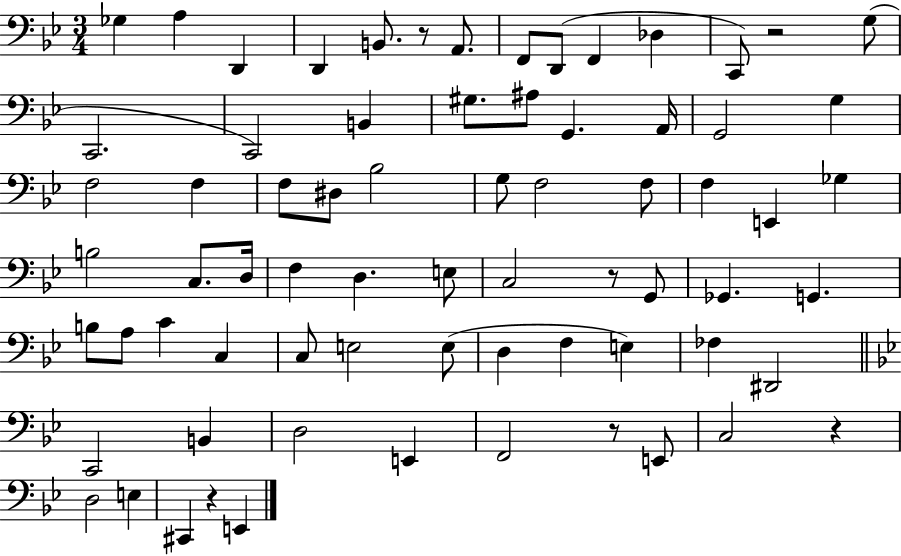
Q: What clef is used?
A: bass